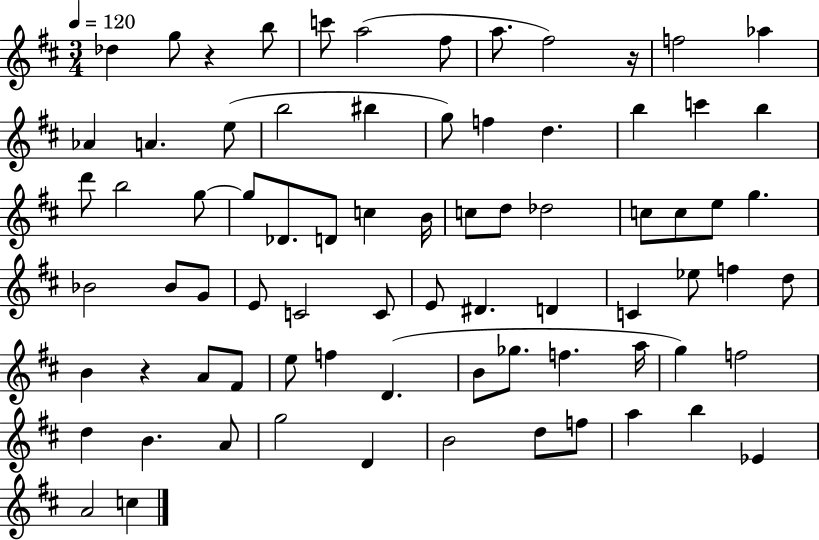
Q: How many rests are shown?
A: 3